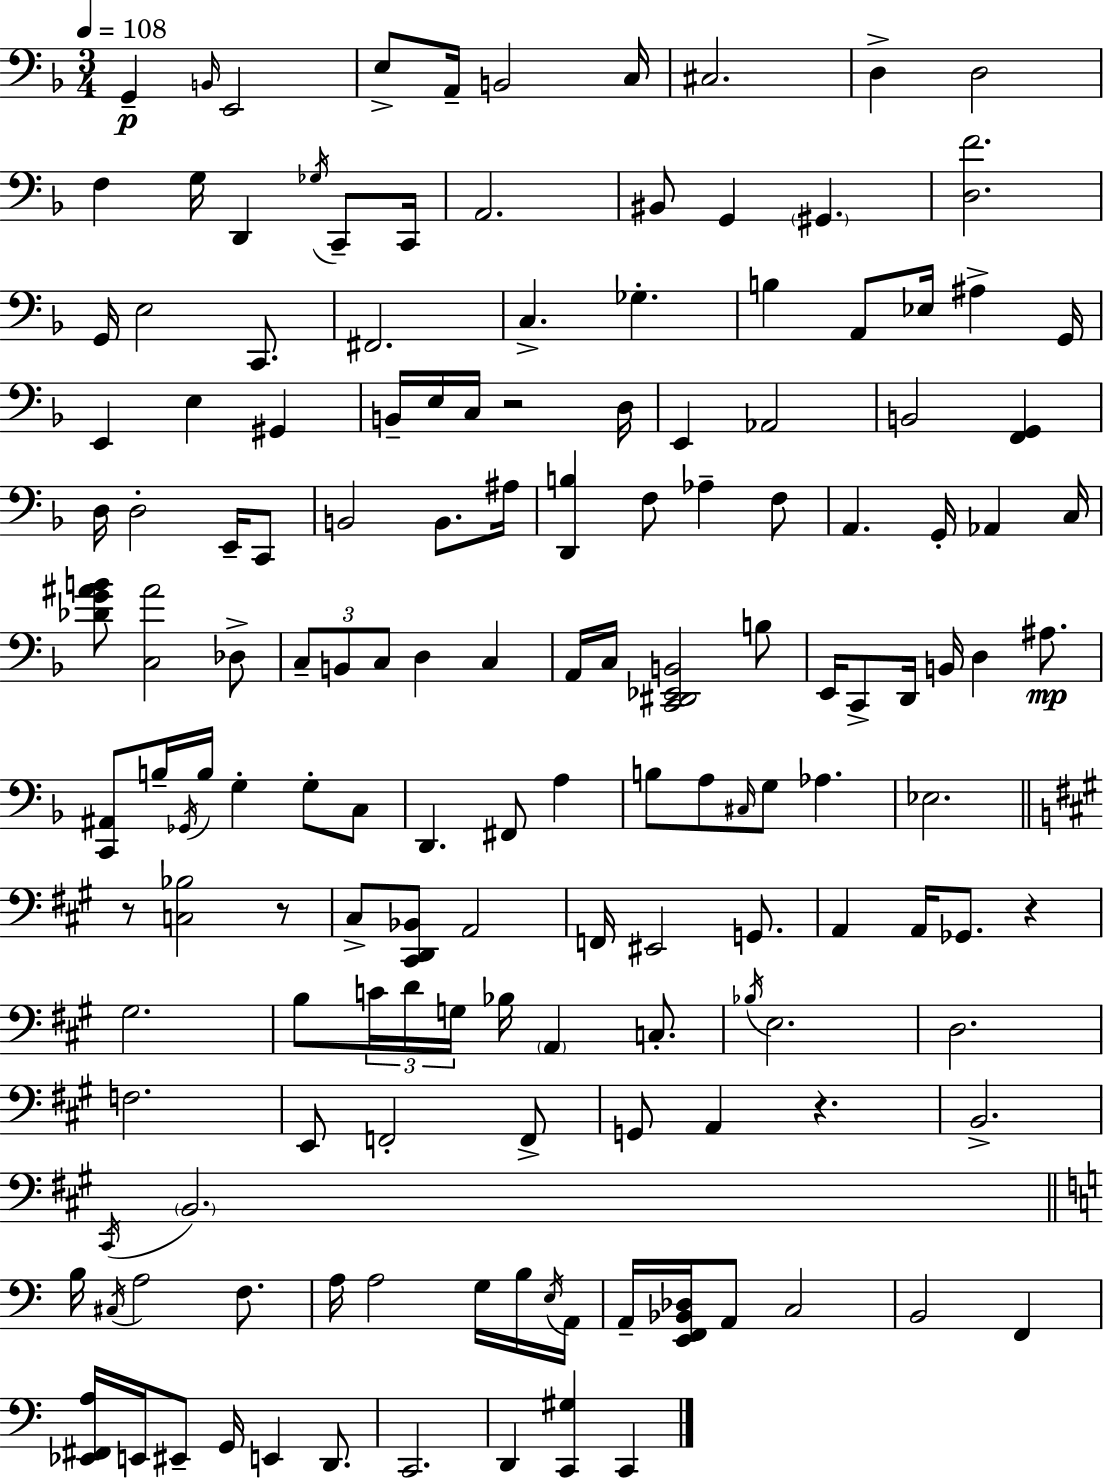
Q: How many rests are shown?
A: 5